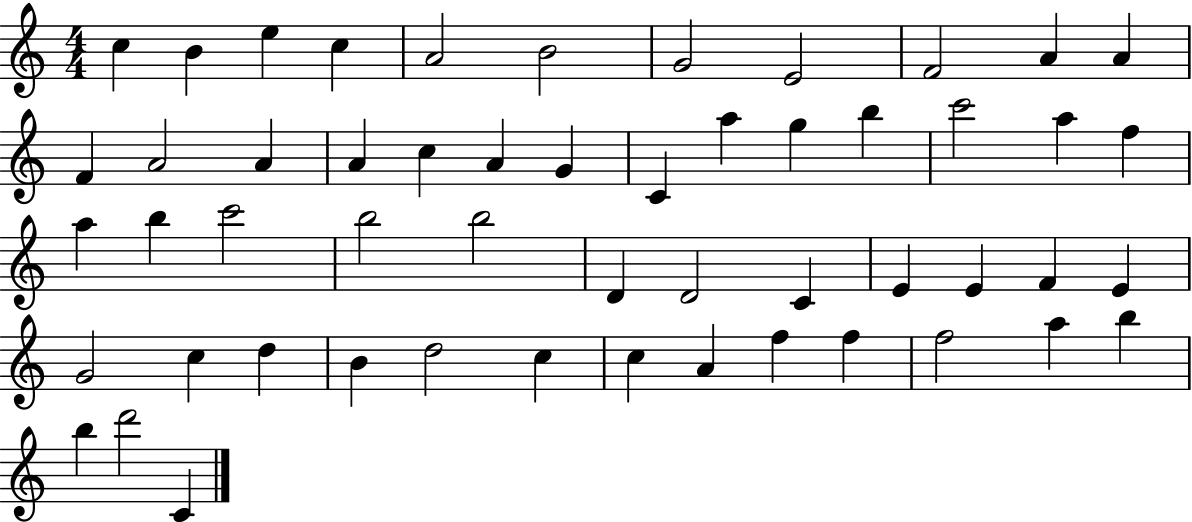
C5/q B4/q E5/q C5/q A4/h B4/h G4/h E4/h F4/h A4/q A4/q F4/q A4/h A4/q A4/q C5/q A4/q G4/q C4/q A5/q G5/q B5/q C6/h A5/q F5/q A5/q B5/q C6/h B5/h B5/h D4/q D4/h C4/q E4/q E4/q F4/q E4/q G4/h C5/q D5/q B4/q D5/h C5/q C5/q A4/q F5/q F5/q F5/h A5/q B5/q B5/q D6/h C4/q